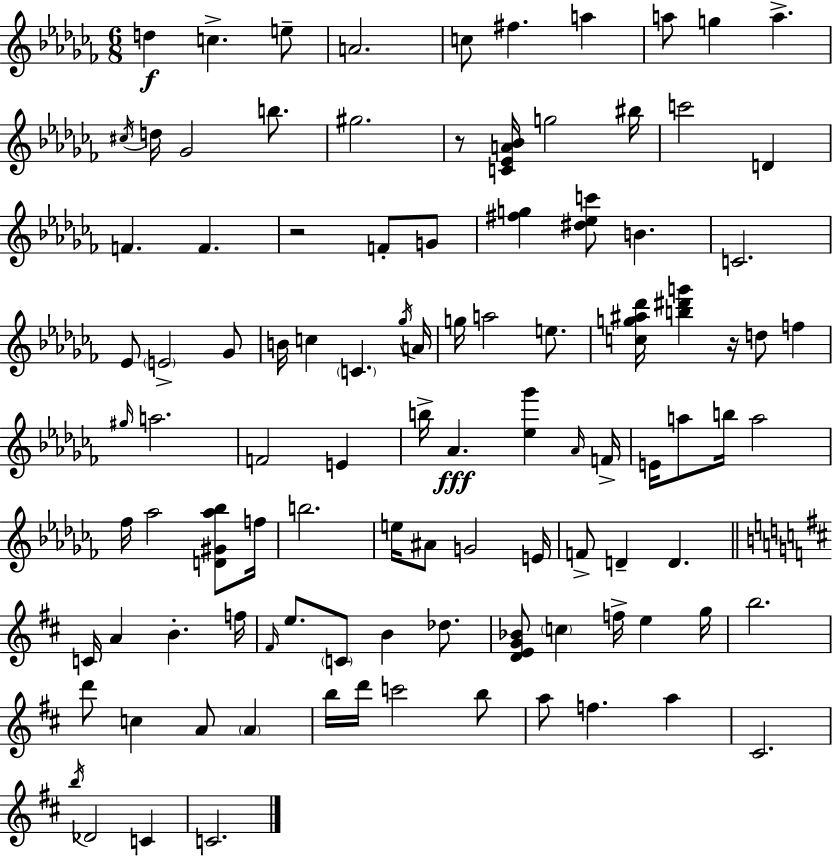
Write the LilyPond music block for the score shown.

{
  \clef treble
  \numericTimeSignature
  \time 6/8
  \key aes \minor
  d''4\f c''4.-> e''8-- | a'2. | c''8 fis''4. a''4 | a''8 g''4 a''4.-> | \break \acciaccatura { cis''16 } d''16 ges'2 b''8. | gis''2. | r8 <c' ees' a' bes'>16 g''2 bis''16 | c'''2 d'4 | \break f'4. f'4. | r2 f'8-. g'8 | <fis'' g''>4 <dis'' ees'' c'''>8 b'4. | c'2. | \break ees'8 \parenthesize e'2-> ges'8 | b'16 c''4 \parenthesize c'4. \acciaccatura { ges''16 } a'16 | g''16 a''2 e''8. | <c'' g'' ais'' des'''>16 <b'' dis''' g'''>4 r16 d''8 f''4 | \break \grace { gis''16 } a''2. | f'2 e'4 | b''16-> aes'4.\fff <ees'' ges'''>4 \grace { aes'16 } f'16-> | e'16 a''8 b''16 a''2 | \break fes''16 aes''2 <d' gis' aes'' bes''>8 f''16 | b''2. | e''16 ais'8 g'2 e'16 | f'8-> d'4-- d'4. | \break \bar "||" \break \key d \major c'16 a'4 b'4.-. f''16 | \grace { fis'16 } e''8. \parenthesize c'8 b'4 des''8. | <d' e' g' bes'>8 \parenthesize c''4 f''16-> e''4 g''16 | b''2. | \break d'''8 c''4 a'8 \parenthesize a'4 | b''16 d'''16 c'''2 b''8 | a''8 f''4. a''4 | cis'2. | \break \acciaccatura { b''16 } des'2 c'4 | c'2. | \bar "|."
}